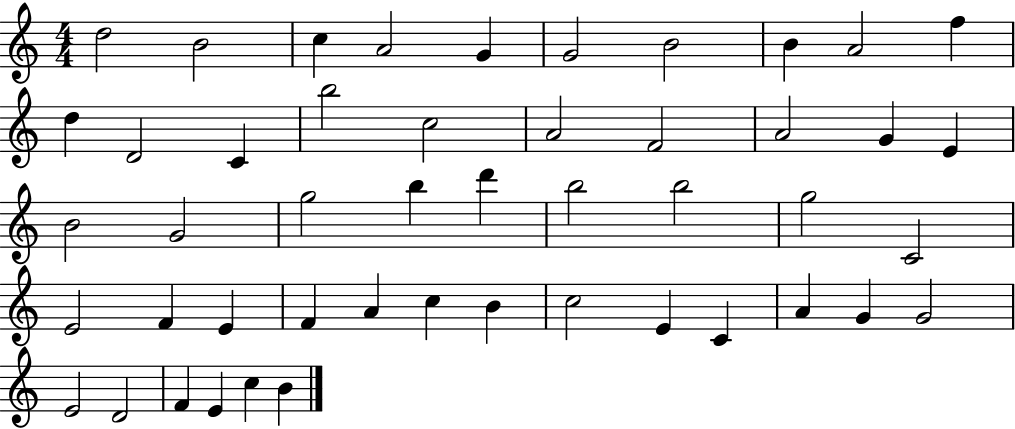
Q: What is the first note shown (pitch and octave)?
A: D5